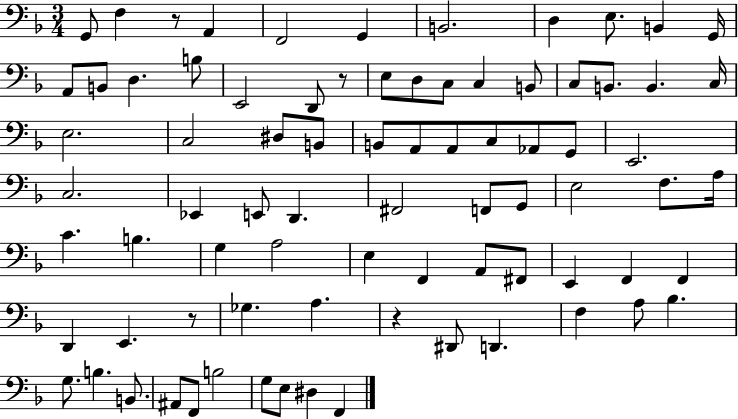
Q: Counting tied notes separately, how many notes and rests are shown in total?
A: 80